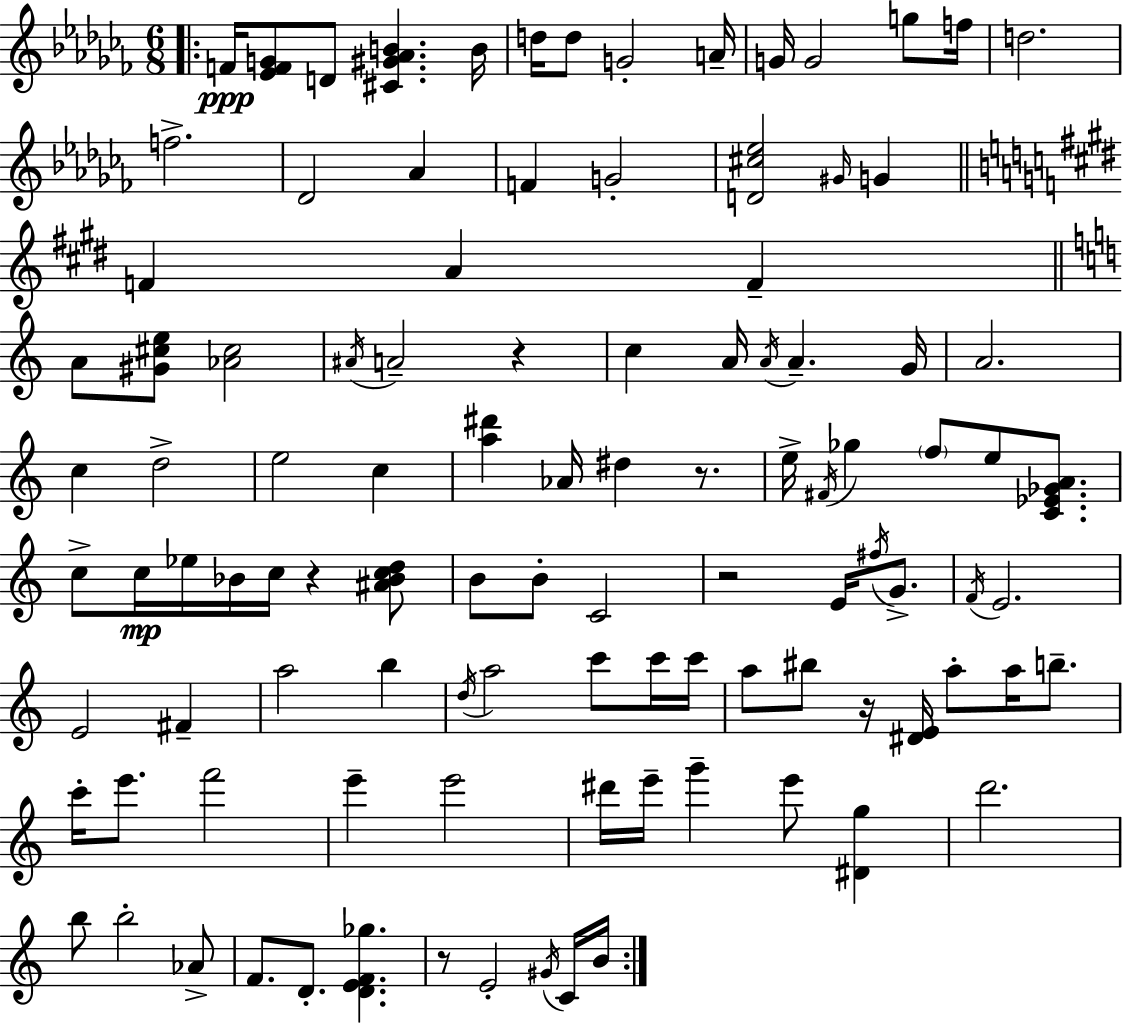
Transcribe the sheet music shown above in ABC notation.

X:1
T:
M:6/8
L:1/8
K:Abm
|: !ppp!=F/2 [E=F=G] =D [^C^GA=B]3 =B/2 | =d/2 =d .=G4 !tenuto!=A/2 | =G/2 =G4 =g =f/2 | =d6 |
!accent!=f6 | D4 A2 | =F2 .=G4 | [=D^ce]4 {^G/2} =G2 ||
K:E
=F2 A2 !tenuto!=F2 ||
K:C
A [^G^ce] [_A^c]4 | {/^A/2} !tenuto!=A4 z2 | c2 A/2 {/A/2} !tenuto!A3 G/2 | A6 |
c2 !accent!d4 | e4 c2 | [a^d']2 _A/2 ^d2 z3/2 | !accent!e/2 {/^F/2} _g2 =f e [C_E_GA]3/2 |
!accent!c !mp!c/2 _e/2 _B/2 c/2 z2 [^A_Bcd] | B .B C4 | z4 E/2 {/^f/2} !accent!G3/2 | {/F/2} E6 |
E4 !tenuto!^F2 | a4 b2 | {/d/2} a4 c' c'/2 c'/2 | a ^b z/2 [^DE]/2 .a a/2 !tenuto!=b3/2 |
.c'/2 e'3/2 f'4 | !tenuto!e'2 e'4 | ^d'/2 !tenuto!e'/2 !tenuto!g'2 e' [^Dg]2 | d'6 |
b .b4 !accent!_A | F3/2 .D3/2 [DEF_g]3 | z .E4 {/^G/2} C/2 B/2 :|